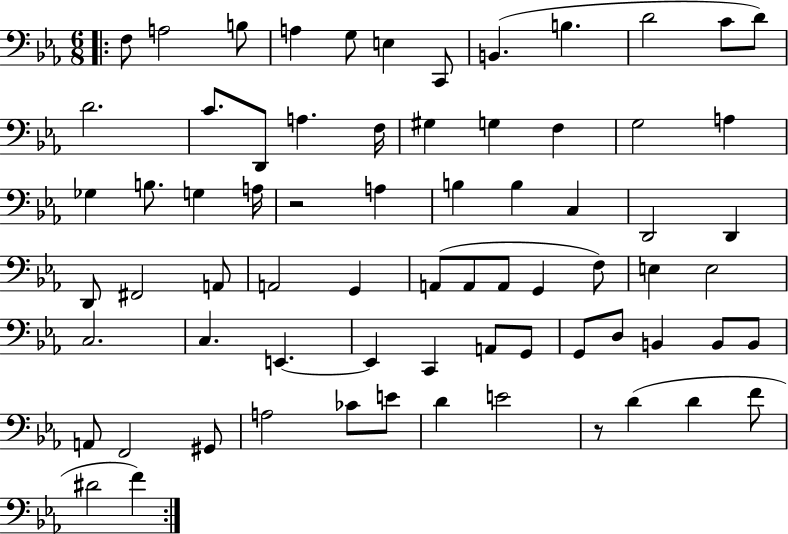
{
  \clef bass
  \numericTimeSignature
  \time 6/8
  \key ees \major
  \repeat volta 2 { \bar ".|:" f8 a2 b8 | a4 g8 e4 c,8 | b,4.( b4. | d'2 c'8 d'8) | \break d'2. | c'8. d,8 a4. f16 | gis4 g4 f4 | g2 a4 | \break ges4 b8. g4 a16 | r2 a4 | b4 b4 c4 | d,2 d,4 | \break d,8 fis,2 a,8 | a,2 g,4 | a,8( a,8 a,8 g,4 f8) | e4 e2 | \break c2. | c4. e,4.~ | e,4 c,4 a,8 g,8 | g,8 d8 b,4 b,8 b,8 | \break a,8 f,2 gis,8 | a2 ces'8 e'8 | d'4 e'2 | r8 d'4( d'4 f'8 | \break dis'2 f'4) | }
}